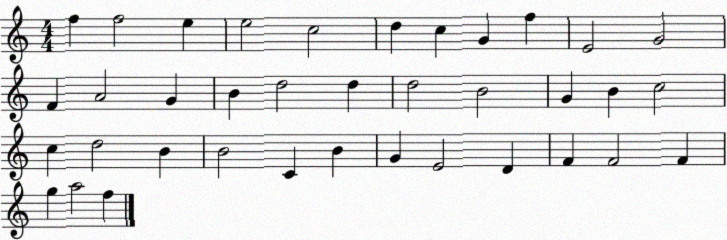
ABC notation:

X:1
T:
M:4/4
L:1/8
K:C
f2 f4 e2 | e4 c4 | d2 c2 G2 f2 | E4 G4 |
F2 A4 G2 | B2 d4 d2 | d4 B4 | G2 B2 c4 |
c2 d4 B2 | B4 C2 B2 | G2 E4 D2 | F2 F4 F2 |
g2 a4 f2 |]